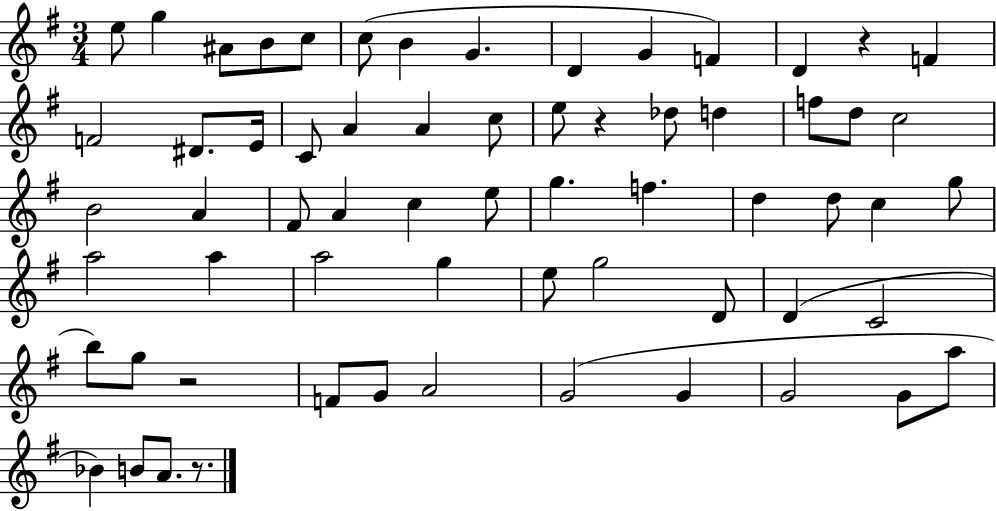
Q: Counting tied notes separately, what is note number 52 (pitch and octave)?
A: A4